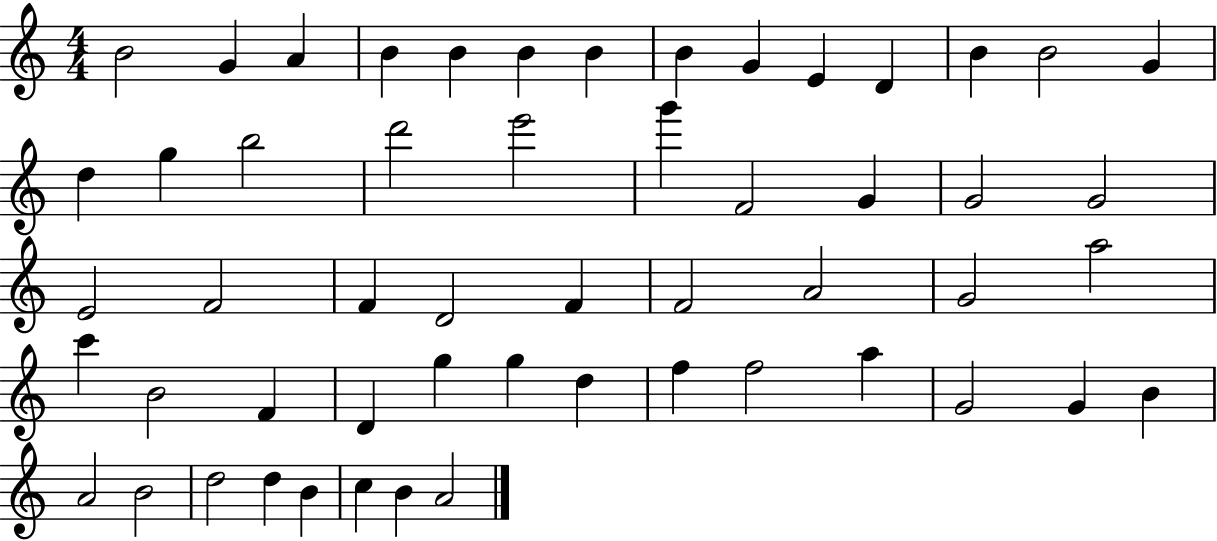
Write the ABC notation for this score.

X:1
T:
M:4/4
L:1/8
K:C
B4 G2 A2 | B2 B2 B2 B2 | B2 G2 E2 D2 | B2 B4 G2 |
d2 g2 b4 | d'4 e'4 | g'2 F4 G2 | G4 G4 |
E4 F4 | F2 D4 F2 | F4 A4 | G4 a4 |
c'2 B4 F2 | D2 g2 g2 d2 | f2 f4 a2 | G4 G2 B2 |
A4 B4 | d4 d2 B2 | c2 B2 A4 |]